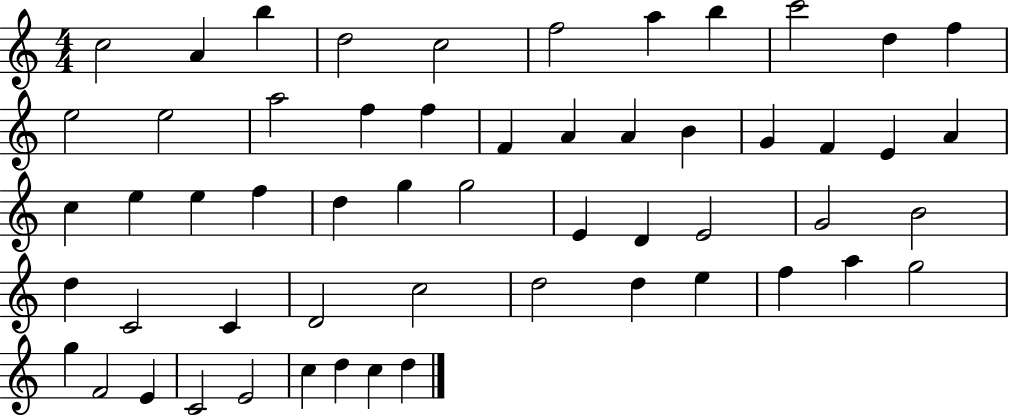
X:1
T:
M:4/4
L:1/8
K:C
c4 A2 b2 | d4 c4 | f4 a2 b2 | c'4 d2 f2 |
e4 e4 | a4 f2 f2 | F2 A2 A2 B2 | G2 F2 E2 A2 |
c2 e2 e2 f2 | d2 g2 g4 | E2 D2 E4 | G4 B4 |
d2 C4 C2 | D4 c4 | d4 d2 e2 | f2 a2 g4 |
g2 F4 E2 | C4 E4 | c2 d2 c2 d2 |]